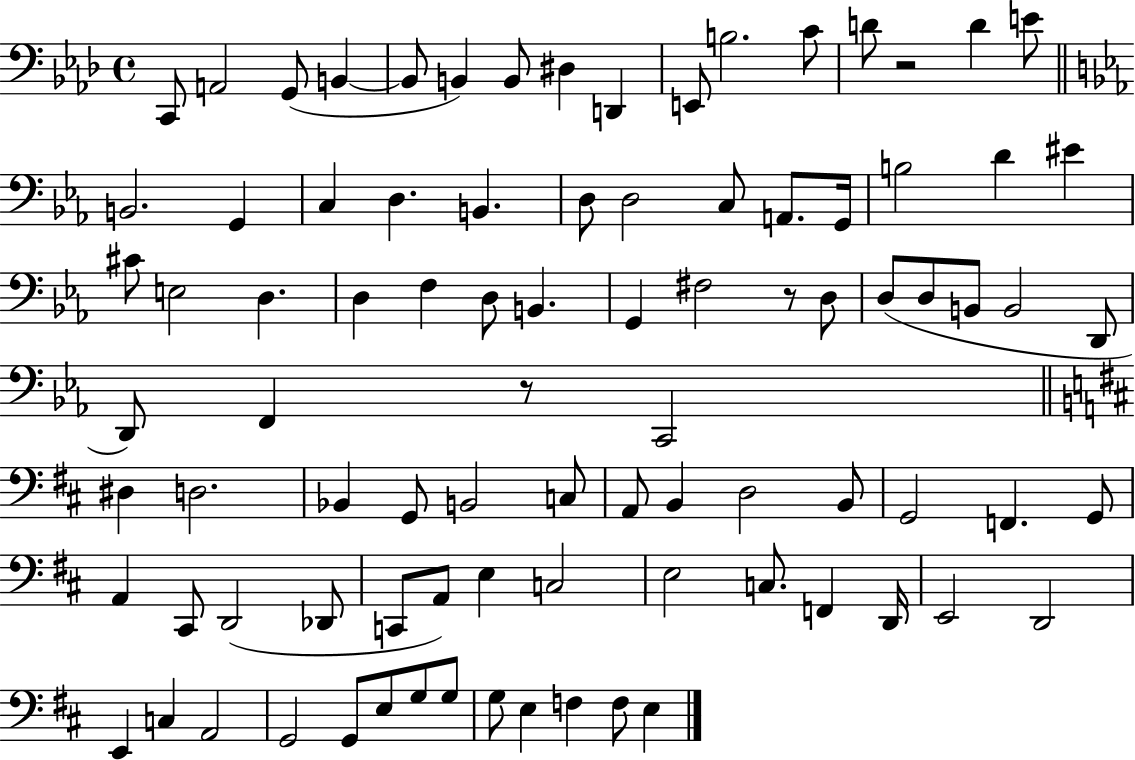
C2/e A2/h G2/e B2/q B2/e B2/q B2/e D#3/q D2/q E2/e B3/h. C4/e D4/e R/h D4/q E4/e B2/h. G2/q C3/q D3/q. B2/q. D3/e D3/h C3/e A2/e. G2/s B3/h D4/q E#4/q C#4/e E3/h D3/q. D3/q F3/q D3/e B2/q. G2/q F#3/h R/e D3/e D3/e D3/e B2/e B2/h D2/e D2/e F2/q R/e C2/h D#3/q D3/h. Bb2/q G2/e B2/h C3/e A2/e B2/q D3/h B2/e G2/h F2/q. G2/e A2/q C#2/e D2/h Db2/e C2/e A2/e E3/q C3/h E3/h C3/e. F2/q D2/s E2/h D2/h E2/q C3/q A2/h G2/h G2/e E3/e G3/e G3/e G3/e E3/q F3/q F3/e E3/q